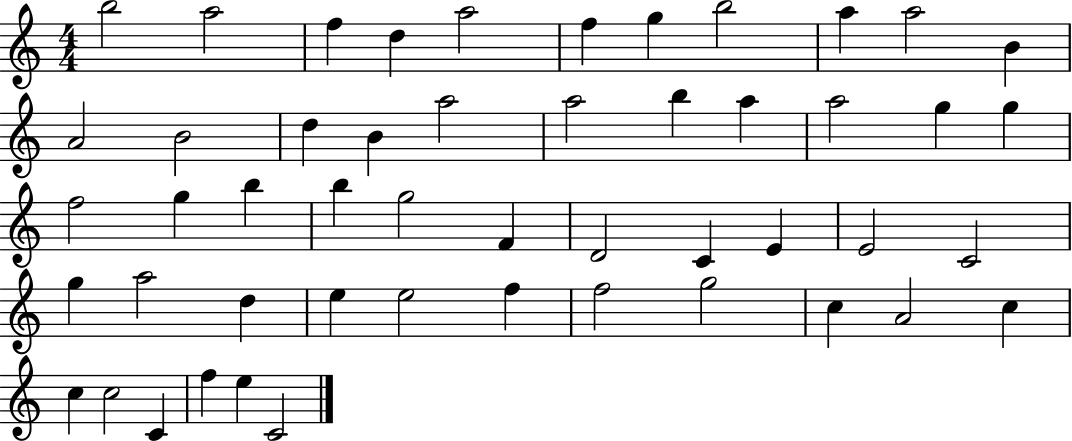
{
  \clef treble
  \numericTimeSignature
  \time 4/4
  \key c \major
  b''2 a''2 | f''4 d''4 a''2 | f''4 g''4 b''2 | a''4 a''2 b'4 | \break a'2 b'2 | d''4 b'4 a''2 | a''2 b''4 a''4 | a''2 g''4 g''4 | \break f''2 g''4 b''4 | b''4 g''2 f'4 | d'2 c'4 e'4 | e'2 c'2 | \break g''4 a''2 d''4 | e''4 e''2 f''4 | f''2 g''2 | c''4 a'2 c''4 | \break c''4 c''2 c'4 | f''4 e''4 c'2 | \bar "|."
}